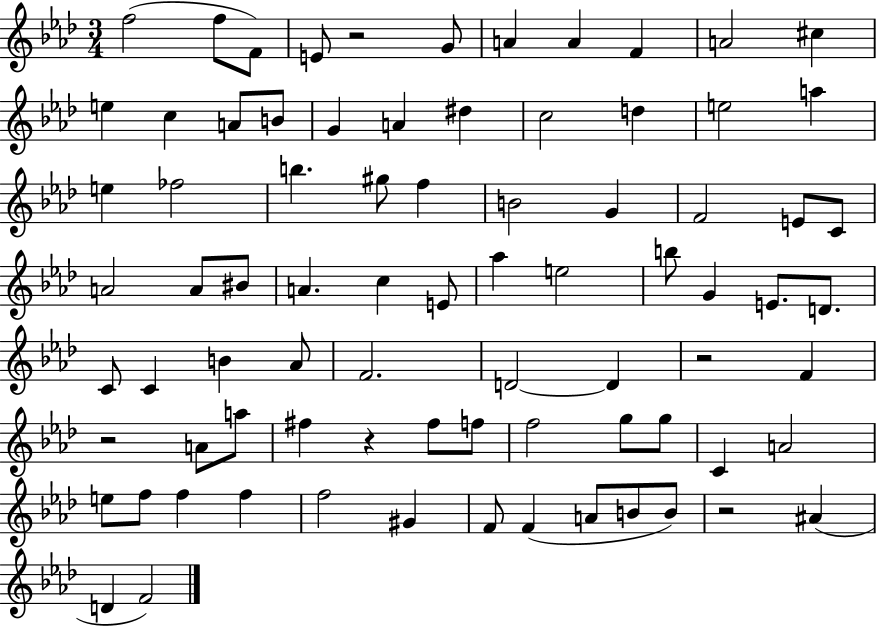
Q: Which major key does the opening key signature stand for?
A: Ab major